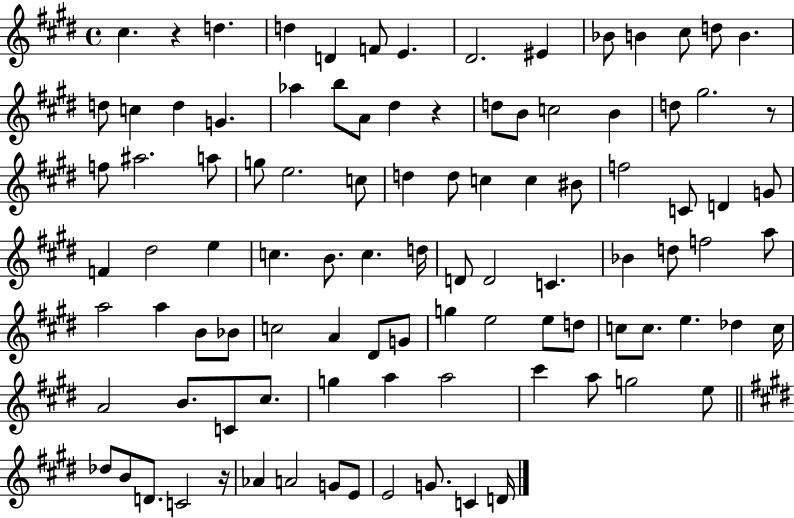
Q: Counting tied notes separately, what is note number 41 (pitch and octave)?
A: D4